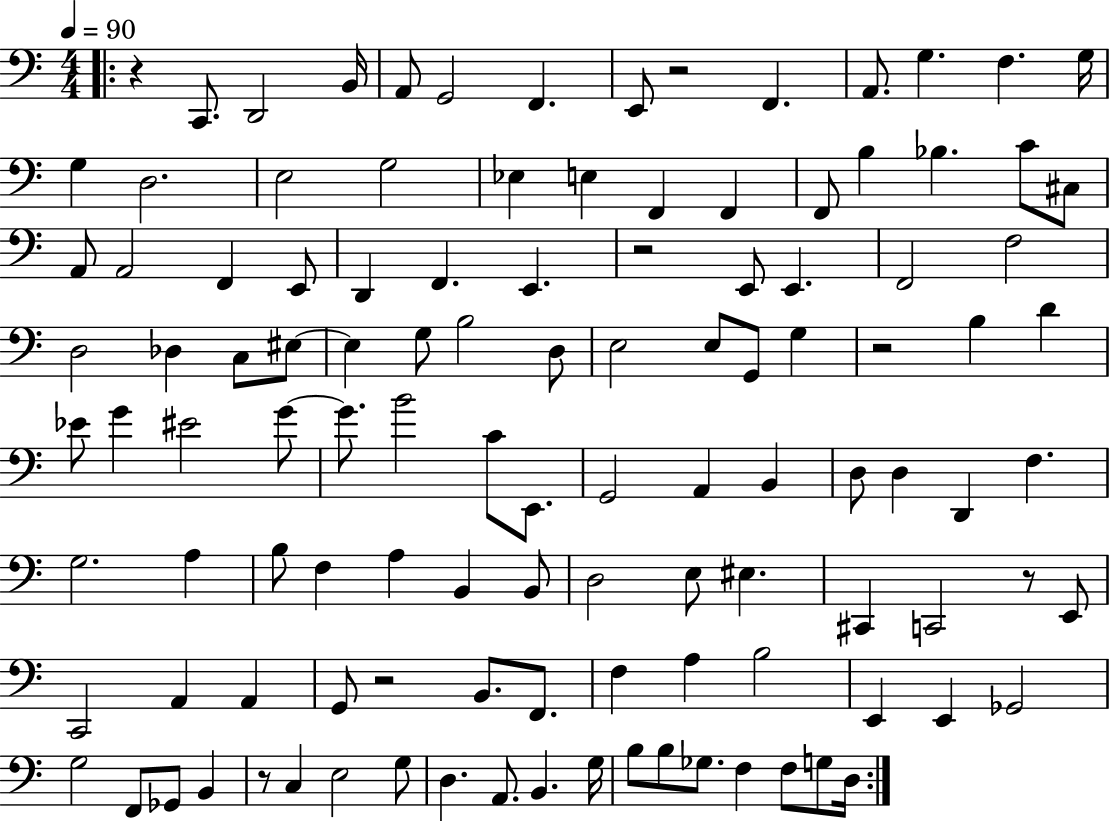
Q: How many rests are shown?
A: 7